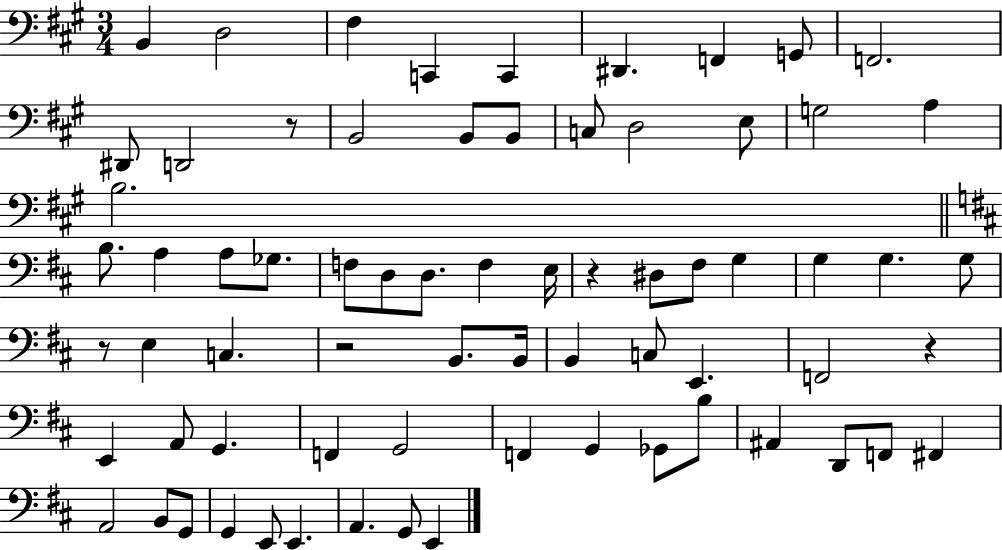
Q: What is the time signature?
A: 3/4